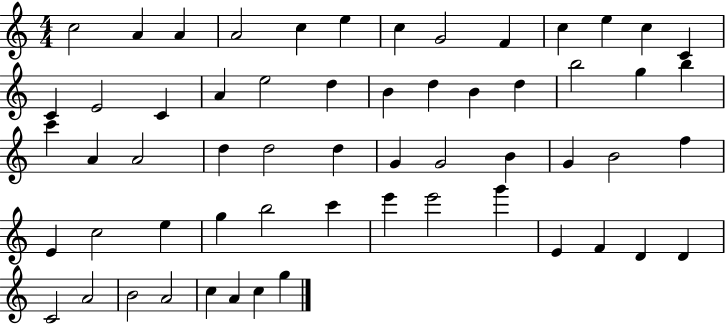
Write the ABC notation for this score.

X:1
T:
M:4/4
L:1/8
K:C
c4 A2 A2 | A4 c2 e2 | c2 G4 F2 | c2 e2 c2 C2 |
C2 E4 C2 | A2 e4 d2 | B2 d2 B2 d2 | b4 g2 b2 |
c'2 A2 A4 | d2 d4 d2 | G2 G4 B2 | G2 B4 f2 |
E2 c4 e2 | g2 b4 c'2 | e'2 e'4 g'2 | E2 F2 D2 D2 |
C4 A4 | B4 A4 | c2 A2 c2 g2 |]